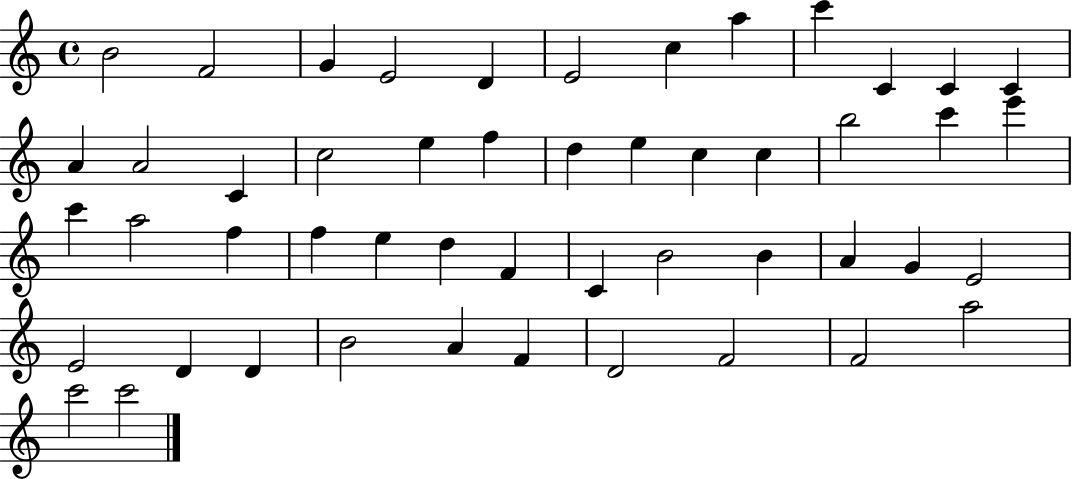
B4/h F4/h G4/q E4/h D4/q E4/h C5/q A5/q C6/q C4/q C4/q C4/q A4/q A4/h C4/q C5/h E5/q F5/q D5/q E5/q C5/q C5/q B5/h C6/q E6/q C6/q A5/h F5/q F5/q E5/q D5/q F4/q C4/q B4/h B4/q A4/q G4/q E4/h E4/h D4/q D4/q B4/h A4/q F4/q D4/h F4/h F4/h A5/h C6/h C6/h